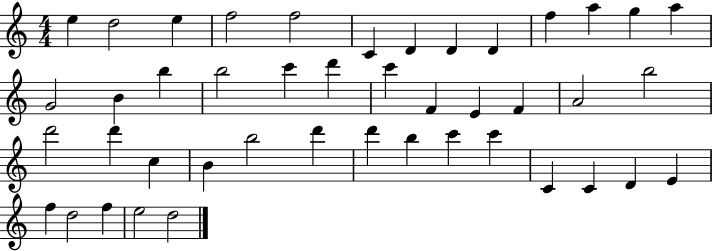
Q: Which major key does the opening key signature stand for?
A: C major